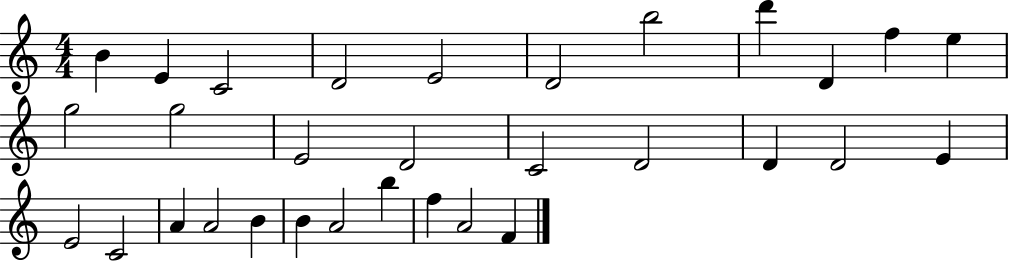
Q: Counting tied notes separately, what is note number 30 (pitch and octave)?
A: A4